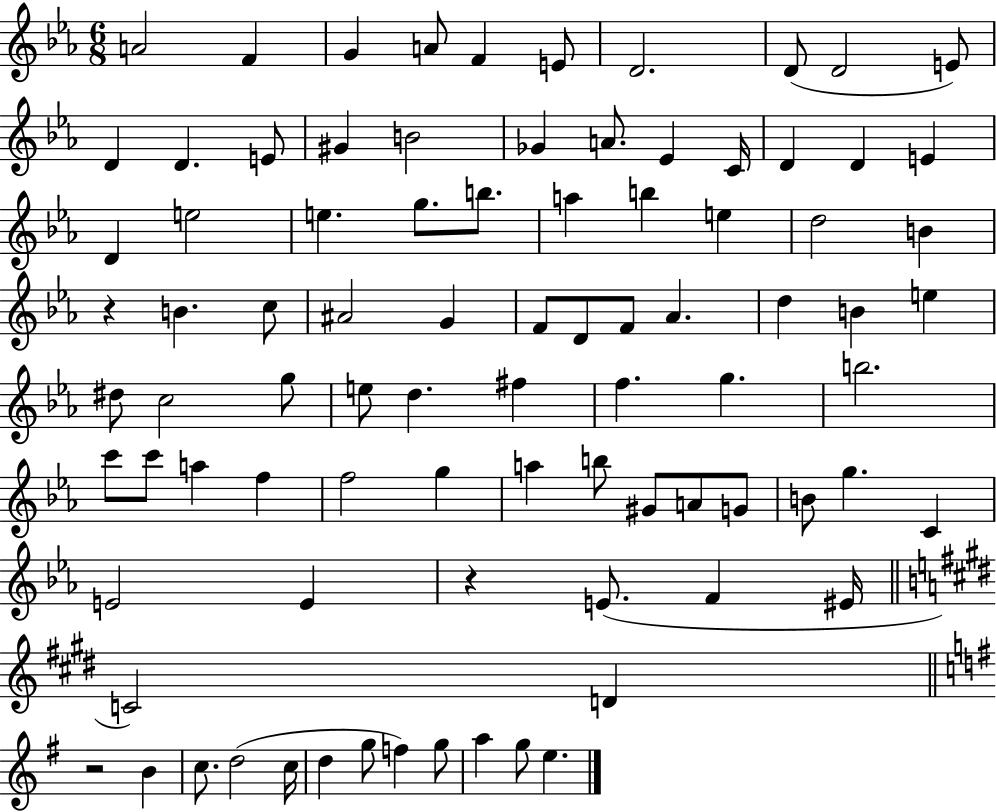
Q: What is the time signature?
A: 6/8